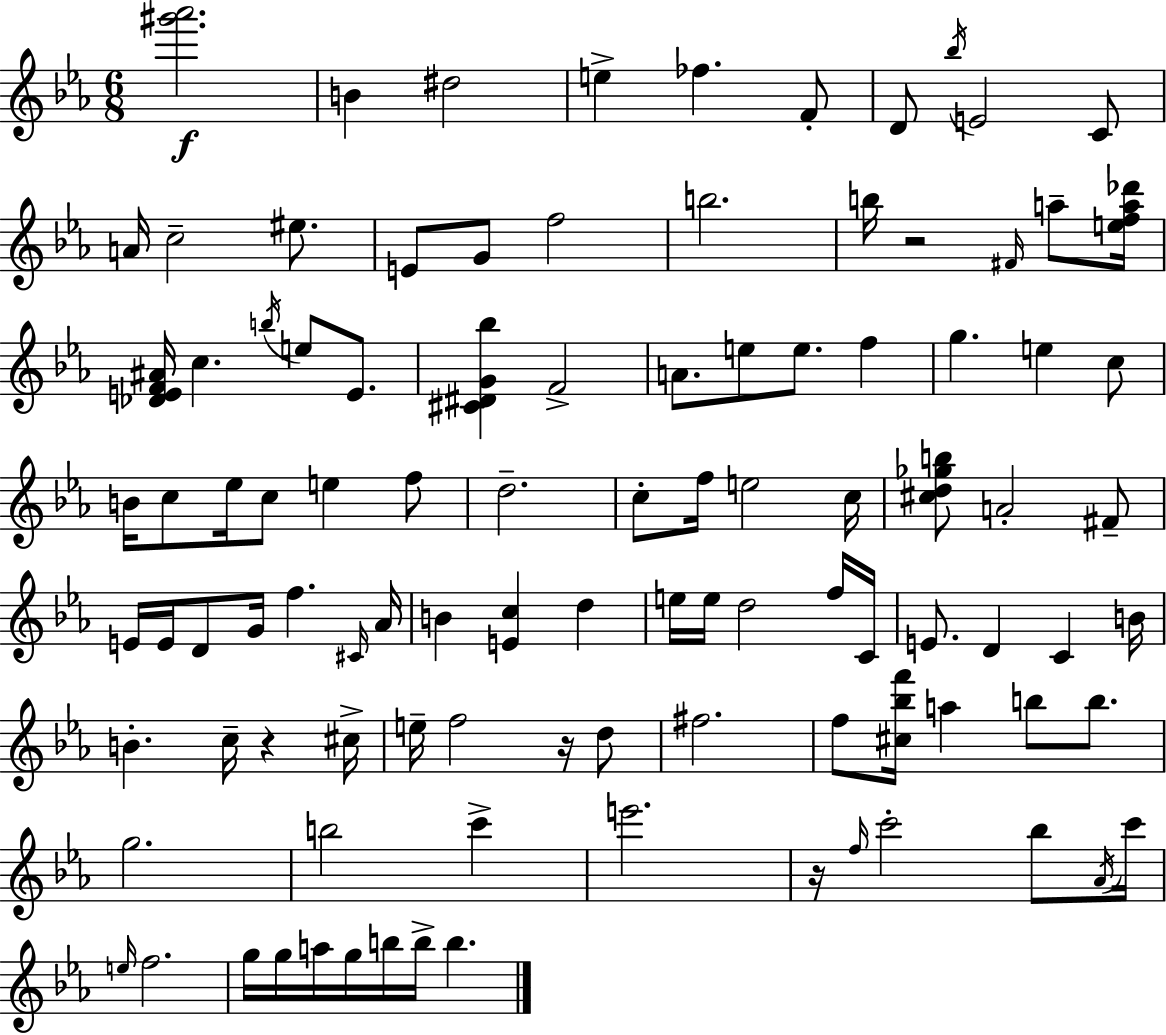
X:1
T:
M:6/8
L:1/8
K:Cm
!f![^g'a']6 | =B2 ^d4 | !accent!=e2 _f3 .=F | D {/b/2} =E4 C |
=A/2 !tenuto!c4 ^e3/2 | =E G f4 | =b6 | =b/2 z4 {^F/2} !tenuto!=a [=e=f=a_d']/2 |
[_D=EF^A]/2 c3 {/=b/2} =e =E3/2 | [^C^DGb]2 !accent!F4 | =A3/2 =e =e3/2 f2 | g3 =e2 c |
=B/2 c e/2 c =e2 f | !tenuto!d6 | .c f/2 =e4 c/2 | [^cd_g=b] .=A4 !tenuto!^F |
=E/2 =E/2 D G/2 f3 {^C/2} A/2 | =B2 [=Ec]2 d2 | =e/2 =e/2 d4 f/2 C/2 | =E3/2 D2 C2 =B/2 |
.=B3 !tenuto!c/2 z2 !accent!^c/2 | !tenuto!=e/2 f4 z/2 d | ^f6 | f [^cbf']/2 =a2 =b =b3/2 |
g6 | =b4 !accent!c'2 | =e'6 | z/2 {f/2} .c'4 b {/A/2} c'/2 |
{=e/2} f6 | g/2 g/2 =a/2 g/2 =b/2 !accent!=b/2 =b3 |]